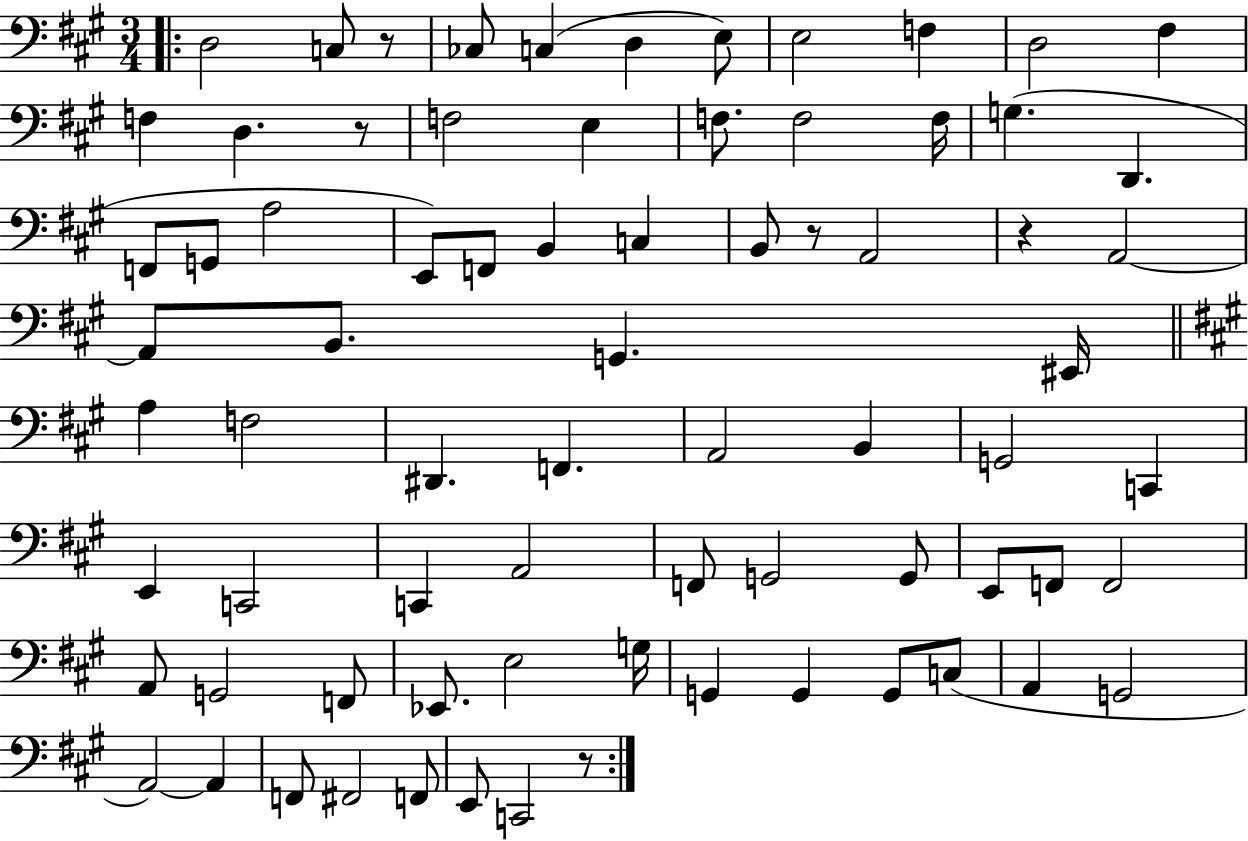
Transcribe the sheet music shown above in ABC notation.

X:1
T:
M:3/4
L:1/8
K:A clef=bass
|: D,4 =C, z | _C, (=C,2 D,2 E,) | E,4 =F,2 | D,4 F,2 |
=F,2 D,3 z | =F,4 E,2 | =F,3/2 =F,4 =F,/2 | (=G,3 D,,3 |
=F,, =G,, A,4 | E,,) =F,, B,,2 =C,2 | B,, z A,,4 | z2 A,,4- |
A,, B,,3/2 =G,,3 ^E,,/2 ||
K:A clef=bass
A,2 =F,4 | ^D,,3 =F,,3 | A,,4 B,,2 | =G,,4 =C,,2 |
E,,2 =C,,4 | =C,,2 A,,4 | =F,, =G,,4 =G,, | E,, =F,, =F,,4 |
A,, =G,,4 =F,, | _E,,3/2 =E,4 =G,/2 | =G,,2 =G,,2 =G,, (=C, | A,,2 =G,,4 |
A,,4-) A,,2 | =F,, ^F,,4 =F,, | E,, =C,,4 z :|